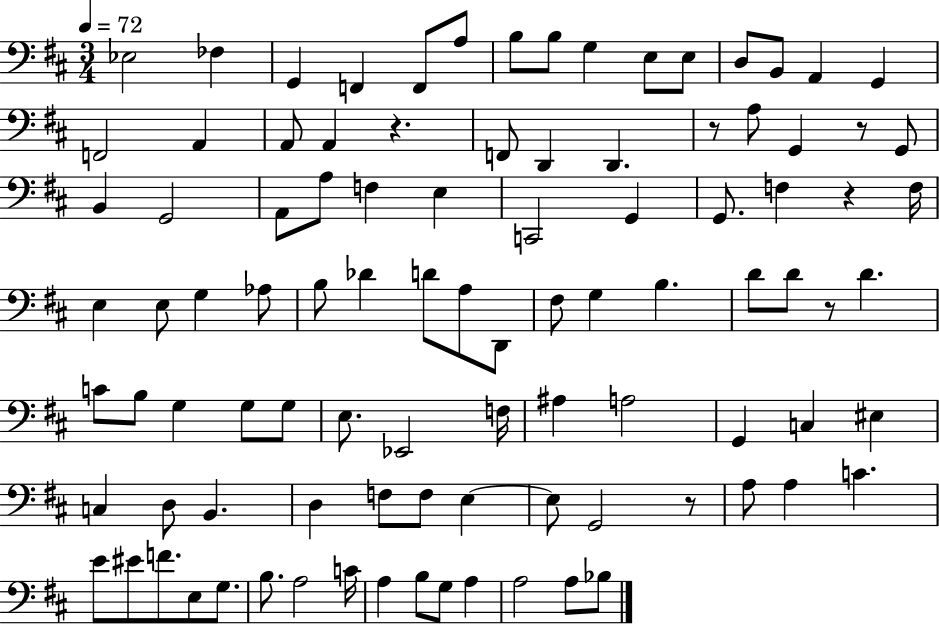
Eb3/h Fb3/q G2/q F2/q F2/e A3/e B3/e B3/e G3/q E3/e E3/e D3/e B2/e A2/q G2/q F2/h A2/q A2/e A2/q R/q. F2/e D2/q D2/q. R/e A3/e G2/q R/e G2/e B2/q G2/h A2/e A3/e F3/q E3/q C2/h G2/q G2/e. F3/q R/q F3/s E3/q E3/e G3/q Ab3/e B3/e Db4/q D4/e A3/e D2/e F#3/e G3/q B3/q. D4/e D4/e R/e D4/q. C4/e B3/e G3/q G3/e G3/e E3/e. Eb2/h F3/s A#3/q A3/h G2/q C3/q E#3/q C3/q D3/e B2/q. D3/q F3/e F3/e E3/q E3/e G2/h R/e A3/e A3/q C4/q. E4/e E#4/e F4/e. E3/e G3/e. B3/e. A3/h C4/s A3/q B3/e G3/e A3/q A3/h A3/e Bb3/e